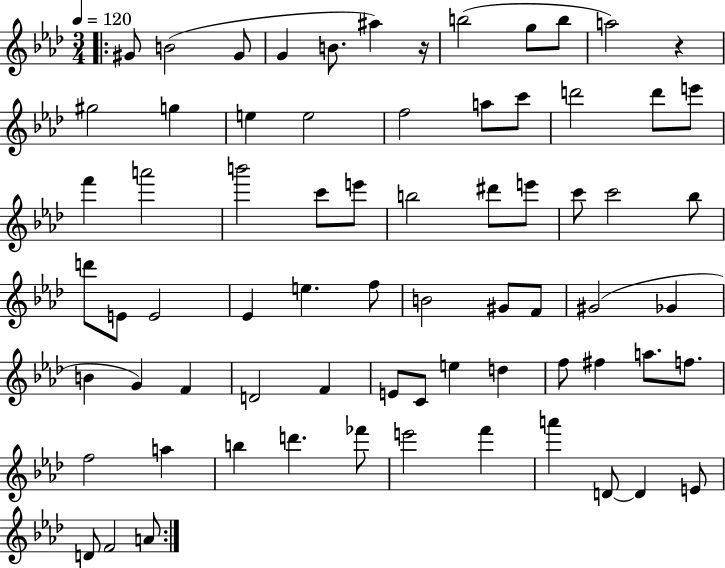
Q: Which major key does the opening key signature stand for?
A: Ab major